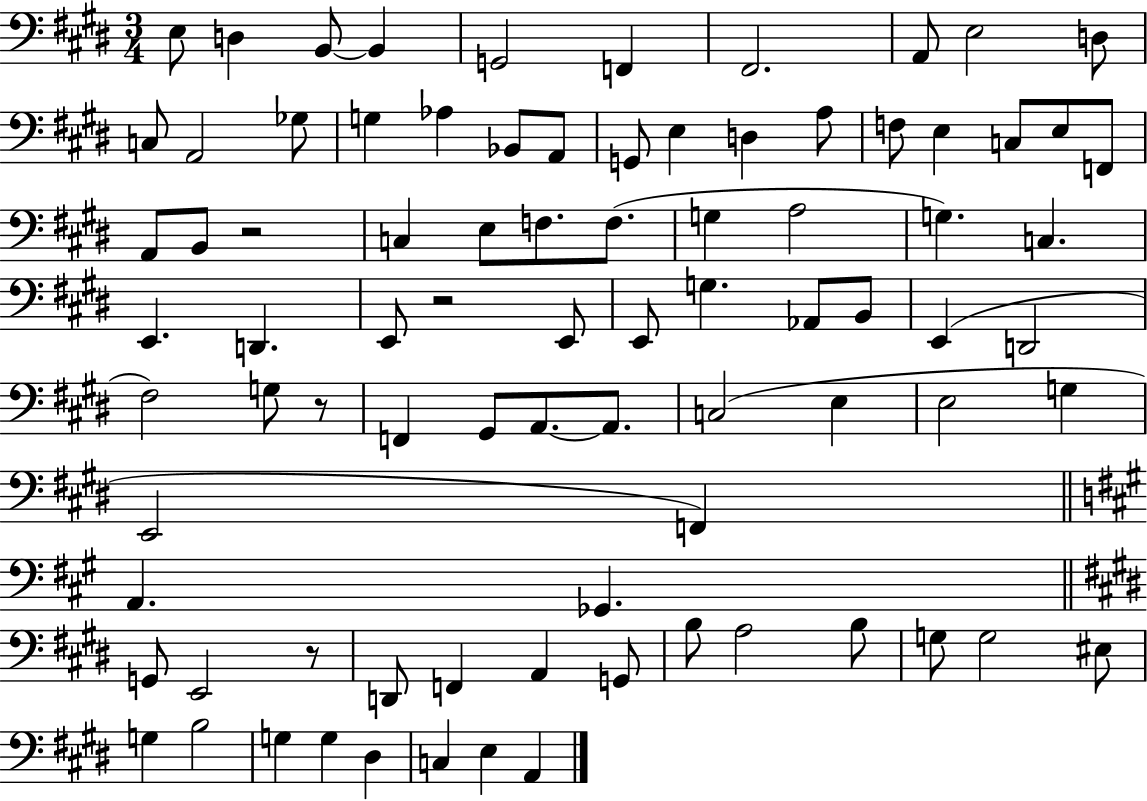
{
  \clef bass
  \numericTimeSignature
  \time 3/4
  \key e \major
  e8 d4 b,8~ b,4 | g,2 f,4 | fis,2. | a,8 e2 d8 | \break c8 a,2 ges8 | g4 aes4 bes,8 a,8 | g,8 e4 d4 a8 | f8 e4 c8 e8 f,8 | \break a,8 b,8 r2 | c4 e8 f8. f8.( | g4 a2 | g4.) c4. | \break e,4. d,4. | e,8 r2 e,8 | e,8 g4. aes,8 b,8 | e,4( d,2 | \break fis2) g8 r8 | f,4 gis,8 a,8.~ a,8. | c2( e4 | e2 g4 | \break e,2 f,4) | \bar "||" \break \key a \major a,4. ges,4. | \bar "||" \break \key e \major g,8 e,2 r8 | d,8 f,4 a,4 g,8 | b8 a2 b8 | g8 g2 eis8 | \break g4 b2 | g4 g4 dis4 | c4 e4 a,4 | \bar "|."
}